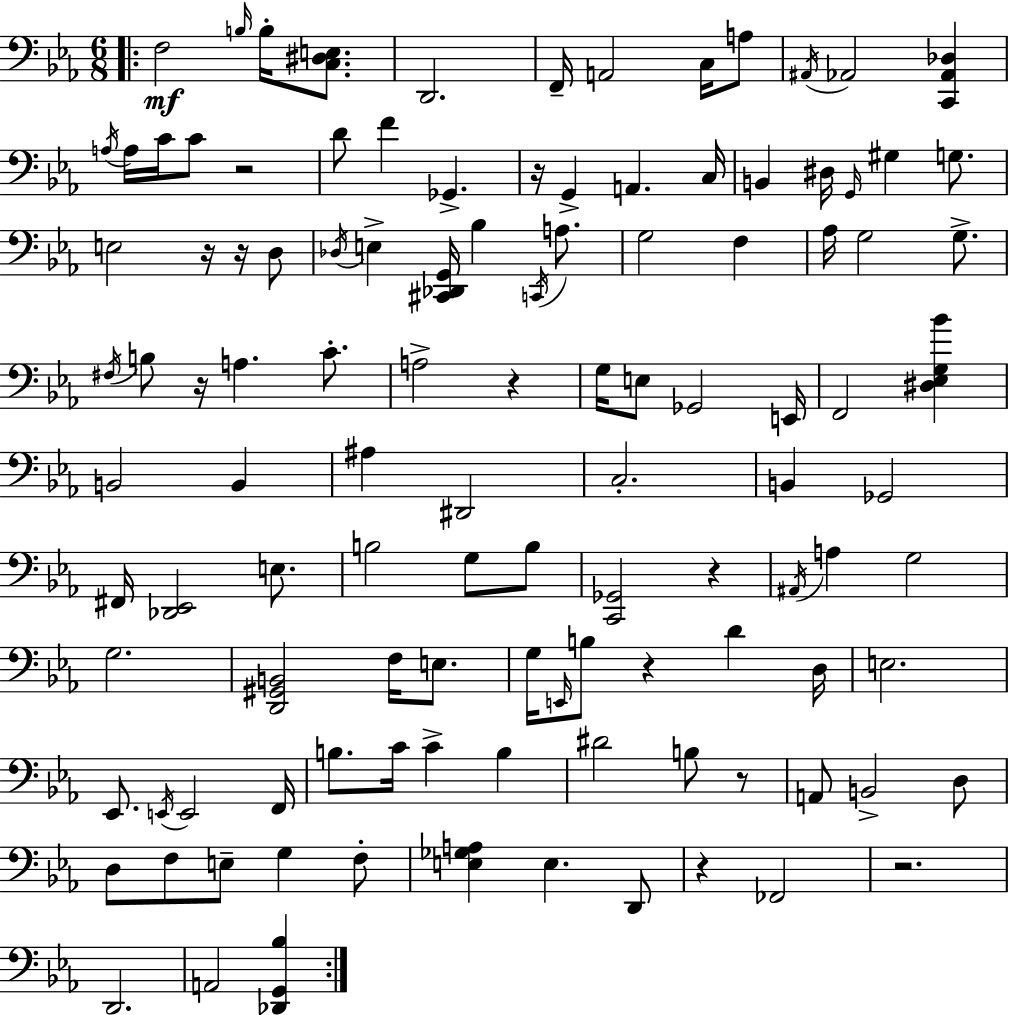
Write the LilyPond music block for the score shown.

{
  \clef bass
  \numericTimeSignature
  \time 6/8
  \key ees \major
  \repeat volta 2 { \bar ".|:" f2\mf \grace { b16 } b16-. <c dis e>8. | d,2. | f,16-- a,2 c16 a8 | \acciaccatura { ais,16 } aes,2 <c, aes, des>4 | \break \acciaccatura { a16 } a16 c'16 c'8 r2 | d'8 f'4 ges,4.-> | r16 g,4-> a,4. c16 | b,4 dis16 \grace { g,16 } gis4 g8. | \break e2 r16 r16 d8 | \acciaccatura { des16 } e4-> <cis, des, g,>16 bes4 \acciaccatura { c,16 } a8. | g2 f4 | aes16 g2 g8.-> | \break \acciaccatura { fis16 } b8 r16 a4. c'8.-. | a2-> r4 | g16 e8 ges,2 e,16 | f,2 <dis ees g bes'>4 | \break b,2 b,4 | ais4 dis,2 | c2.-. | b,4 ges,2 | \break fis,16 <des, ees,>2 e8. | b2 g8 b8 | <c, ges,>2 r4 | \acciaccatura { ais,16 } a4 g2 | \break g2. | <d, gis, b,>2 f16 e8. | g16 \grace { e,16 } b8 r4 d'4 d16 | e2. | \break ees,8. \acciaccatura { e,16 } e,2 f,16 | b8. c'16 c'4-> b4 | dis'2 b8 r8 | a,8 b,2-> d8 | \break d8 f8 e8-- g4 f8-. | <e ges a>4 e4. d,8 | r4 fes,2 | r2. | \break d,2. | a,2 <des, g, bes>4 | }
}